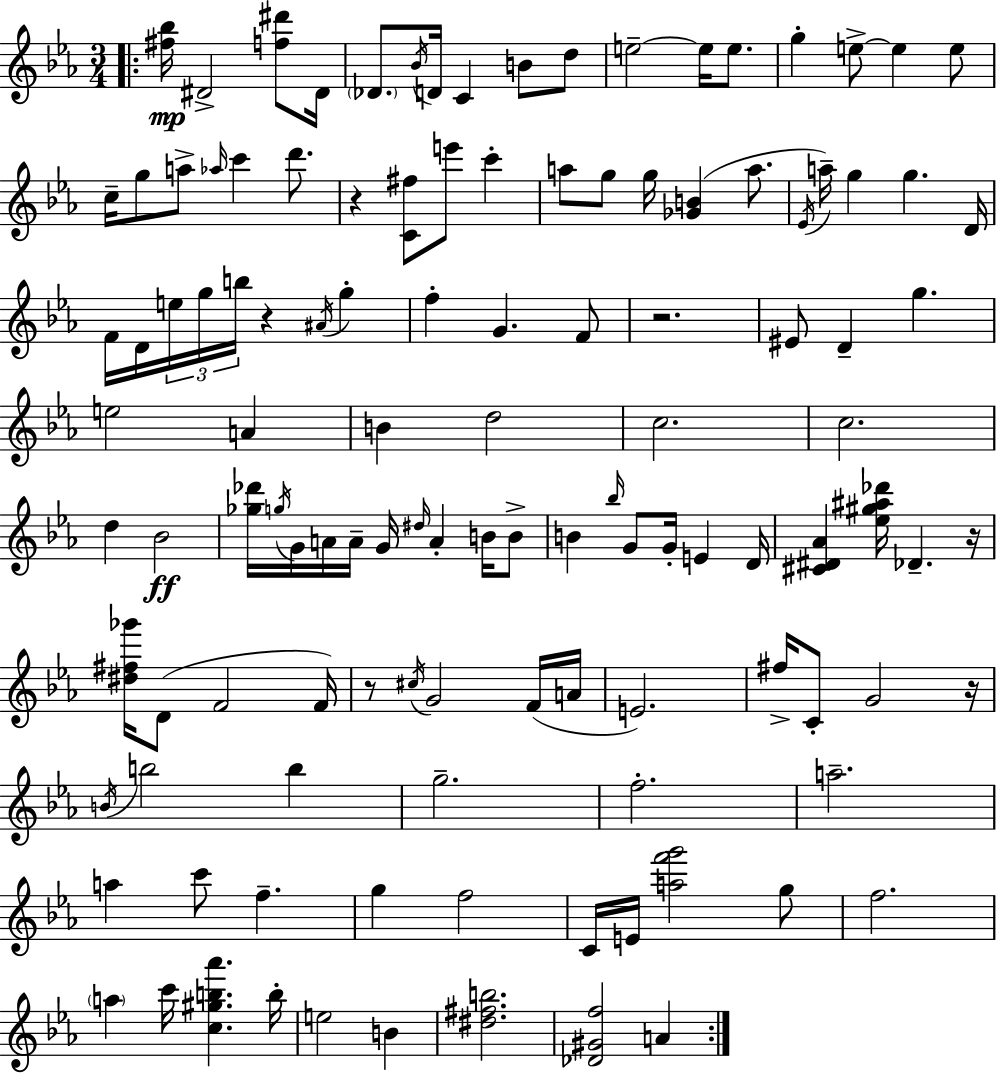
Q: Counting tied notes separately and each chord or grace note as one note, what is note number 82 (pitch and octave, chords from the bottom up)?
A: G4